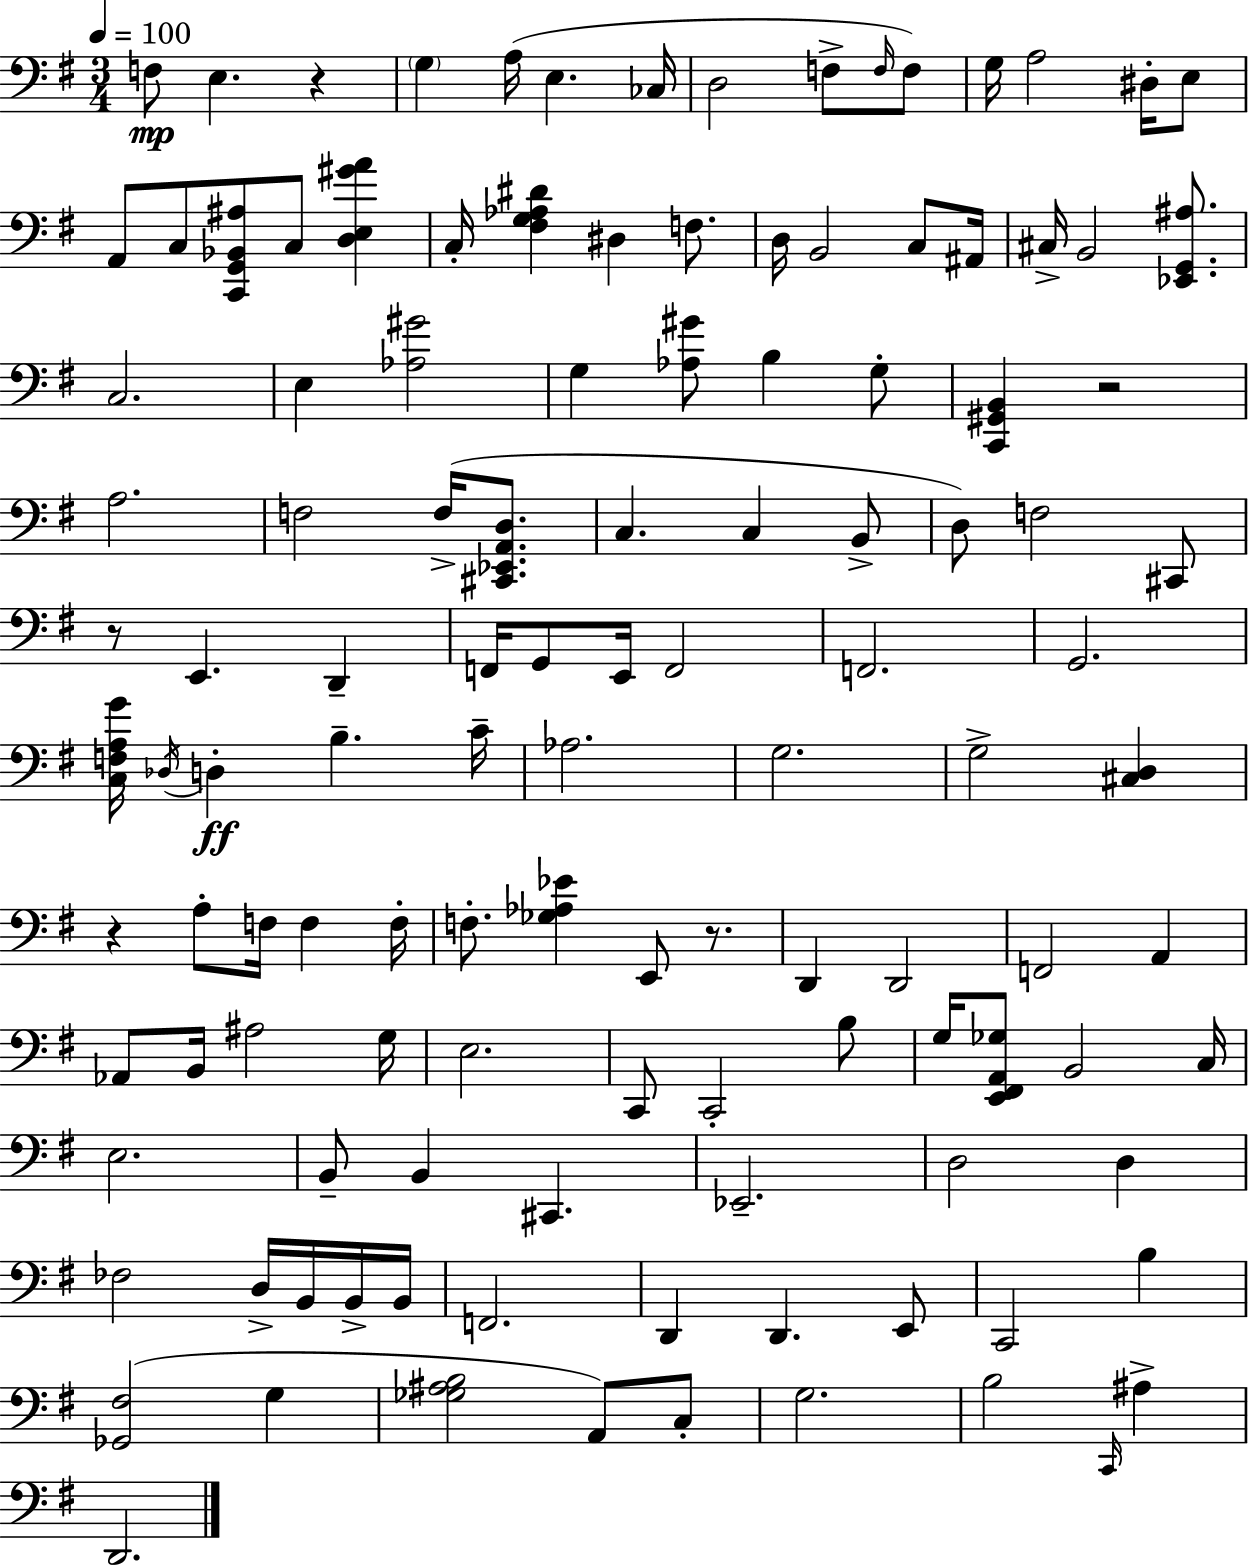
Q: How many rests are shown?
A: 5